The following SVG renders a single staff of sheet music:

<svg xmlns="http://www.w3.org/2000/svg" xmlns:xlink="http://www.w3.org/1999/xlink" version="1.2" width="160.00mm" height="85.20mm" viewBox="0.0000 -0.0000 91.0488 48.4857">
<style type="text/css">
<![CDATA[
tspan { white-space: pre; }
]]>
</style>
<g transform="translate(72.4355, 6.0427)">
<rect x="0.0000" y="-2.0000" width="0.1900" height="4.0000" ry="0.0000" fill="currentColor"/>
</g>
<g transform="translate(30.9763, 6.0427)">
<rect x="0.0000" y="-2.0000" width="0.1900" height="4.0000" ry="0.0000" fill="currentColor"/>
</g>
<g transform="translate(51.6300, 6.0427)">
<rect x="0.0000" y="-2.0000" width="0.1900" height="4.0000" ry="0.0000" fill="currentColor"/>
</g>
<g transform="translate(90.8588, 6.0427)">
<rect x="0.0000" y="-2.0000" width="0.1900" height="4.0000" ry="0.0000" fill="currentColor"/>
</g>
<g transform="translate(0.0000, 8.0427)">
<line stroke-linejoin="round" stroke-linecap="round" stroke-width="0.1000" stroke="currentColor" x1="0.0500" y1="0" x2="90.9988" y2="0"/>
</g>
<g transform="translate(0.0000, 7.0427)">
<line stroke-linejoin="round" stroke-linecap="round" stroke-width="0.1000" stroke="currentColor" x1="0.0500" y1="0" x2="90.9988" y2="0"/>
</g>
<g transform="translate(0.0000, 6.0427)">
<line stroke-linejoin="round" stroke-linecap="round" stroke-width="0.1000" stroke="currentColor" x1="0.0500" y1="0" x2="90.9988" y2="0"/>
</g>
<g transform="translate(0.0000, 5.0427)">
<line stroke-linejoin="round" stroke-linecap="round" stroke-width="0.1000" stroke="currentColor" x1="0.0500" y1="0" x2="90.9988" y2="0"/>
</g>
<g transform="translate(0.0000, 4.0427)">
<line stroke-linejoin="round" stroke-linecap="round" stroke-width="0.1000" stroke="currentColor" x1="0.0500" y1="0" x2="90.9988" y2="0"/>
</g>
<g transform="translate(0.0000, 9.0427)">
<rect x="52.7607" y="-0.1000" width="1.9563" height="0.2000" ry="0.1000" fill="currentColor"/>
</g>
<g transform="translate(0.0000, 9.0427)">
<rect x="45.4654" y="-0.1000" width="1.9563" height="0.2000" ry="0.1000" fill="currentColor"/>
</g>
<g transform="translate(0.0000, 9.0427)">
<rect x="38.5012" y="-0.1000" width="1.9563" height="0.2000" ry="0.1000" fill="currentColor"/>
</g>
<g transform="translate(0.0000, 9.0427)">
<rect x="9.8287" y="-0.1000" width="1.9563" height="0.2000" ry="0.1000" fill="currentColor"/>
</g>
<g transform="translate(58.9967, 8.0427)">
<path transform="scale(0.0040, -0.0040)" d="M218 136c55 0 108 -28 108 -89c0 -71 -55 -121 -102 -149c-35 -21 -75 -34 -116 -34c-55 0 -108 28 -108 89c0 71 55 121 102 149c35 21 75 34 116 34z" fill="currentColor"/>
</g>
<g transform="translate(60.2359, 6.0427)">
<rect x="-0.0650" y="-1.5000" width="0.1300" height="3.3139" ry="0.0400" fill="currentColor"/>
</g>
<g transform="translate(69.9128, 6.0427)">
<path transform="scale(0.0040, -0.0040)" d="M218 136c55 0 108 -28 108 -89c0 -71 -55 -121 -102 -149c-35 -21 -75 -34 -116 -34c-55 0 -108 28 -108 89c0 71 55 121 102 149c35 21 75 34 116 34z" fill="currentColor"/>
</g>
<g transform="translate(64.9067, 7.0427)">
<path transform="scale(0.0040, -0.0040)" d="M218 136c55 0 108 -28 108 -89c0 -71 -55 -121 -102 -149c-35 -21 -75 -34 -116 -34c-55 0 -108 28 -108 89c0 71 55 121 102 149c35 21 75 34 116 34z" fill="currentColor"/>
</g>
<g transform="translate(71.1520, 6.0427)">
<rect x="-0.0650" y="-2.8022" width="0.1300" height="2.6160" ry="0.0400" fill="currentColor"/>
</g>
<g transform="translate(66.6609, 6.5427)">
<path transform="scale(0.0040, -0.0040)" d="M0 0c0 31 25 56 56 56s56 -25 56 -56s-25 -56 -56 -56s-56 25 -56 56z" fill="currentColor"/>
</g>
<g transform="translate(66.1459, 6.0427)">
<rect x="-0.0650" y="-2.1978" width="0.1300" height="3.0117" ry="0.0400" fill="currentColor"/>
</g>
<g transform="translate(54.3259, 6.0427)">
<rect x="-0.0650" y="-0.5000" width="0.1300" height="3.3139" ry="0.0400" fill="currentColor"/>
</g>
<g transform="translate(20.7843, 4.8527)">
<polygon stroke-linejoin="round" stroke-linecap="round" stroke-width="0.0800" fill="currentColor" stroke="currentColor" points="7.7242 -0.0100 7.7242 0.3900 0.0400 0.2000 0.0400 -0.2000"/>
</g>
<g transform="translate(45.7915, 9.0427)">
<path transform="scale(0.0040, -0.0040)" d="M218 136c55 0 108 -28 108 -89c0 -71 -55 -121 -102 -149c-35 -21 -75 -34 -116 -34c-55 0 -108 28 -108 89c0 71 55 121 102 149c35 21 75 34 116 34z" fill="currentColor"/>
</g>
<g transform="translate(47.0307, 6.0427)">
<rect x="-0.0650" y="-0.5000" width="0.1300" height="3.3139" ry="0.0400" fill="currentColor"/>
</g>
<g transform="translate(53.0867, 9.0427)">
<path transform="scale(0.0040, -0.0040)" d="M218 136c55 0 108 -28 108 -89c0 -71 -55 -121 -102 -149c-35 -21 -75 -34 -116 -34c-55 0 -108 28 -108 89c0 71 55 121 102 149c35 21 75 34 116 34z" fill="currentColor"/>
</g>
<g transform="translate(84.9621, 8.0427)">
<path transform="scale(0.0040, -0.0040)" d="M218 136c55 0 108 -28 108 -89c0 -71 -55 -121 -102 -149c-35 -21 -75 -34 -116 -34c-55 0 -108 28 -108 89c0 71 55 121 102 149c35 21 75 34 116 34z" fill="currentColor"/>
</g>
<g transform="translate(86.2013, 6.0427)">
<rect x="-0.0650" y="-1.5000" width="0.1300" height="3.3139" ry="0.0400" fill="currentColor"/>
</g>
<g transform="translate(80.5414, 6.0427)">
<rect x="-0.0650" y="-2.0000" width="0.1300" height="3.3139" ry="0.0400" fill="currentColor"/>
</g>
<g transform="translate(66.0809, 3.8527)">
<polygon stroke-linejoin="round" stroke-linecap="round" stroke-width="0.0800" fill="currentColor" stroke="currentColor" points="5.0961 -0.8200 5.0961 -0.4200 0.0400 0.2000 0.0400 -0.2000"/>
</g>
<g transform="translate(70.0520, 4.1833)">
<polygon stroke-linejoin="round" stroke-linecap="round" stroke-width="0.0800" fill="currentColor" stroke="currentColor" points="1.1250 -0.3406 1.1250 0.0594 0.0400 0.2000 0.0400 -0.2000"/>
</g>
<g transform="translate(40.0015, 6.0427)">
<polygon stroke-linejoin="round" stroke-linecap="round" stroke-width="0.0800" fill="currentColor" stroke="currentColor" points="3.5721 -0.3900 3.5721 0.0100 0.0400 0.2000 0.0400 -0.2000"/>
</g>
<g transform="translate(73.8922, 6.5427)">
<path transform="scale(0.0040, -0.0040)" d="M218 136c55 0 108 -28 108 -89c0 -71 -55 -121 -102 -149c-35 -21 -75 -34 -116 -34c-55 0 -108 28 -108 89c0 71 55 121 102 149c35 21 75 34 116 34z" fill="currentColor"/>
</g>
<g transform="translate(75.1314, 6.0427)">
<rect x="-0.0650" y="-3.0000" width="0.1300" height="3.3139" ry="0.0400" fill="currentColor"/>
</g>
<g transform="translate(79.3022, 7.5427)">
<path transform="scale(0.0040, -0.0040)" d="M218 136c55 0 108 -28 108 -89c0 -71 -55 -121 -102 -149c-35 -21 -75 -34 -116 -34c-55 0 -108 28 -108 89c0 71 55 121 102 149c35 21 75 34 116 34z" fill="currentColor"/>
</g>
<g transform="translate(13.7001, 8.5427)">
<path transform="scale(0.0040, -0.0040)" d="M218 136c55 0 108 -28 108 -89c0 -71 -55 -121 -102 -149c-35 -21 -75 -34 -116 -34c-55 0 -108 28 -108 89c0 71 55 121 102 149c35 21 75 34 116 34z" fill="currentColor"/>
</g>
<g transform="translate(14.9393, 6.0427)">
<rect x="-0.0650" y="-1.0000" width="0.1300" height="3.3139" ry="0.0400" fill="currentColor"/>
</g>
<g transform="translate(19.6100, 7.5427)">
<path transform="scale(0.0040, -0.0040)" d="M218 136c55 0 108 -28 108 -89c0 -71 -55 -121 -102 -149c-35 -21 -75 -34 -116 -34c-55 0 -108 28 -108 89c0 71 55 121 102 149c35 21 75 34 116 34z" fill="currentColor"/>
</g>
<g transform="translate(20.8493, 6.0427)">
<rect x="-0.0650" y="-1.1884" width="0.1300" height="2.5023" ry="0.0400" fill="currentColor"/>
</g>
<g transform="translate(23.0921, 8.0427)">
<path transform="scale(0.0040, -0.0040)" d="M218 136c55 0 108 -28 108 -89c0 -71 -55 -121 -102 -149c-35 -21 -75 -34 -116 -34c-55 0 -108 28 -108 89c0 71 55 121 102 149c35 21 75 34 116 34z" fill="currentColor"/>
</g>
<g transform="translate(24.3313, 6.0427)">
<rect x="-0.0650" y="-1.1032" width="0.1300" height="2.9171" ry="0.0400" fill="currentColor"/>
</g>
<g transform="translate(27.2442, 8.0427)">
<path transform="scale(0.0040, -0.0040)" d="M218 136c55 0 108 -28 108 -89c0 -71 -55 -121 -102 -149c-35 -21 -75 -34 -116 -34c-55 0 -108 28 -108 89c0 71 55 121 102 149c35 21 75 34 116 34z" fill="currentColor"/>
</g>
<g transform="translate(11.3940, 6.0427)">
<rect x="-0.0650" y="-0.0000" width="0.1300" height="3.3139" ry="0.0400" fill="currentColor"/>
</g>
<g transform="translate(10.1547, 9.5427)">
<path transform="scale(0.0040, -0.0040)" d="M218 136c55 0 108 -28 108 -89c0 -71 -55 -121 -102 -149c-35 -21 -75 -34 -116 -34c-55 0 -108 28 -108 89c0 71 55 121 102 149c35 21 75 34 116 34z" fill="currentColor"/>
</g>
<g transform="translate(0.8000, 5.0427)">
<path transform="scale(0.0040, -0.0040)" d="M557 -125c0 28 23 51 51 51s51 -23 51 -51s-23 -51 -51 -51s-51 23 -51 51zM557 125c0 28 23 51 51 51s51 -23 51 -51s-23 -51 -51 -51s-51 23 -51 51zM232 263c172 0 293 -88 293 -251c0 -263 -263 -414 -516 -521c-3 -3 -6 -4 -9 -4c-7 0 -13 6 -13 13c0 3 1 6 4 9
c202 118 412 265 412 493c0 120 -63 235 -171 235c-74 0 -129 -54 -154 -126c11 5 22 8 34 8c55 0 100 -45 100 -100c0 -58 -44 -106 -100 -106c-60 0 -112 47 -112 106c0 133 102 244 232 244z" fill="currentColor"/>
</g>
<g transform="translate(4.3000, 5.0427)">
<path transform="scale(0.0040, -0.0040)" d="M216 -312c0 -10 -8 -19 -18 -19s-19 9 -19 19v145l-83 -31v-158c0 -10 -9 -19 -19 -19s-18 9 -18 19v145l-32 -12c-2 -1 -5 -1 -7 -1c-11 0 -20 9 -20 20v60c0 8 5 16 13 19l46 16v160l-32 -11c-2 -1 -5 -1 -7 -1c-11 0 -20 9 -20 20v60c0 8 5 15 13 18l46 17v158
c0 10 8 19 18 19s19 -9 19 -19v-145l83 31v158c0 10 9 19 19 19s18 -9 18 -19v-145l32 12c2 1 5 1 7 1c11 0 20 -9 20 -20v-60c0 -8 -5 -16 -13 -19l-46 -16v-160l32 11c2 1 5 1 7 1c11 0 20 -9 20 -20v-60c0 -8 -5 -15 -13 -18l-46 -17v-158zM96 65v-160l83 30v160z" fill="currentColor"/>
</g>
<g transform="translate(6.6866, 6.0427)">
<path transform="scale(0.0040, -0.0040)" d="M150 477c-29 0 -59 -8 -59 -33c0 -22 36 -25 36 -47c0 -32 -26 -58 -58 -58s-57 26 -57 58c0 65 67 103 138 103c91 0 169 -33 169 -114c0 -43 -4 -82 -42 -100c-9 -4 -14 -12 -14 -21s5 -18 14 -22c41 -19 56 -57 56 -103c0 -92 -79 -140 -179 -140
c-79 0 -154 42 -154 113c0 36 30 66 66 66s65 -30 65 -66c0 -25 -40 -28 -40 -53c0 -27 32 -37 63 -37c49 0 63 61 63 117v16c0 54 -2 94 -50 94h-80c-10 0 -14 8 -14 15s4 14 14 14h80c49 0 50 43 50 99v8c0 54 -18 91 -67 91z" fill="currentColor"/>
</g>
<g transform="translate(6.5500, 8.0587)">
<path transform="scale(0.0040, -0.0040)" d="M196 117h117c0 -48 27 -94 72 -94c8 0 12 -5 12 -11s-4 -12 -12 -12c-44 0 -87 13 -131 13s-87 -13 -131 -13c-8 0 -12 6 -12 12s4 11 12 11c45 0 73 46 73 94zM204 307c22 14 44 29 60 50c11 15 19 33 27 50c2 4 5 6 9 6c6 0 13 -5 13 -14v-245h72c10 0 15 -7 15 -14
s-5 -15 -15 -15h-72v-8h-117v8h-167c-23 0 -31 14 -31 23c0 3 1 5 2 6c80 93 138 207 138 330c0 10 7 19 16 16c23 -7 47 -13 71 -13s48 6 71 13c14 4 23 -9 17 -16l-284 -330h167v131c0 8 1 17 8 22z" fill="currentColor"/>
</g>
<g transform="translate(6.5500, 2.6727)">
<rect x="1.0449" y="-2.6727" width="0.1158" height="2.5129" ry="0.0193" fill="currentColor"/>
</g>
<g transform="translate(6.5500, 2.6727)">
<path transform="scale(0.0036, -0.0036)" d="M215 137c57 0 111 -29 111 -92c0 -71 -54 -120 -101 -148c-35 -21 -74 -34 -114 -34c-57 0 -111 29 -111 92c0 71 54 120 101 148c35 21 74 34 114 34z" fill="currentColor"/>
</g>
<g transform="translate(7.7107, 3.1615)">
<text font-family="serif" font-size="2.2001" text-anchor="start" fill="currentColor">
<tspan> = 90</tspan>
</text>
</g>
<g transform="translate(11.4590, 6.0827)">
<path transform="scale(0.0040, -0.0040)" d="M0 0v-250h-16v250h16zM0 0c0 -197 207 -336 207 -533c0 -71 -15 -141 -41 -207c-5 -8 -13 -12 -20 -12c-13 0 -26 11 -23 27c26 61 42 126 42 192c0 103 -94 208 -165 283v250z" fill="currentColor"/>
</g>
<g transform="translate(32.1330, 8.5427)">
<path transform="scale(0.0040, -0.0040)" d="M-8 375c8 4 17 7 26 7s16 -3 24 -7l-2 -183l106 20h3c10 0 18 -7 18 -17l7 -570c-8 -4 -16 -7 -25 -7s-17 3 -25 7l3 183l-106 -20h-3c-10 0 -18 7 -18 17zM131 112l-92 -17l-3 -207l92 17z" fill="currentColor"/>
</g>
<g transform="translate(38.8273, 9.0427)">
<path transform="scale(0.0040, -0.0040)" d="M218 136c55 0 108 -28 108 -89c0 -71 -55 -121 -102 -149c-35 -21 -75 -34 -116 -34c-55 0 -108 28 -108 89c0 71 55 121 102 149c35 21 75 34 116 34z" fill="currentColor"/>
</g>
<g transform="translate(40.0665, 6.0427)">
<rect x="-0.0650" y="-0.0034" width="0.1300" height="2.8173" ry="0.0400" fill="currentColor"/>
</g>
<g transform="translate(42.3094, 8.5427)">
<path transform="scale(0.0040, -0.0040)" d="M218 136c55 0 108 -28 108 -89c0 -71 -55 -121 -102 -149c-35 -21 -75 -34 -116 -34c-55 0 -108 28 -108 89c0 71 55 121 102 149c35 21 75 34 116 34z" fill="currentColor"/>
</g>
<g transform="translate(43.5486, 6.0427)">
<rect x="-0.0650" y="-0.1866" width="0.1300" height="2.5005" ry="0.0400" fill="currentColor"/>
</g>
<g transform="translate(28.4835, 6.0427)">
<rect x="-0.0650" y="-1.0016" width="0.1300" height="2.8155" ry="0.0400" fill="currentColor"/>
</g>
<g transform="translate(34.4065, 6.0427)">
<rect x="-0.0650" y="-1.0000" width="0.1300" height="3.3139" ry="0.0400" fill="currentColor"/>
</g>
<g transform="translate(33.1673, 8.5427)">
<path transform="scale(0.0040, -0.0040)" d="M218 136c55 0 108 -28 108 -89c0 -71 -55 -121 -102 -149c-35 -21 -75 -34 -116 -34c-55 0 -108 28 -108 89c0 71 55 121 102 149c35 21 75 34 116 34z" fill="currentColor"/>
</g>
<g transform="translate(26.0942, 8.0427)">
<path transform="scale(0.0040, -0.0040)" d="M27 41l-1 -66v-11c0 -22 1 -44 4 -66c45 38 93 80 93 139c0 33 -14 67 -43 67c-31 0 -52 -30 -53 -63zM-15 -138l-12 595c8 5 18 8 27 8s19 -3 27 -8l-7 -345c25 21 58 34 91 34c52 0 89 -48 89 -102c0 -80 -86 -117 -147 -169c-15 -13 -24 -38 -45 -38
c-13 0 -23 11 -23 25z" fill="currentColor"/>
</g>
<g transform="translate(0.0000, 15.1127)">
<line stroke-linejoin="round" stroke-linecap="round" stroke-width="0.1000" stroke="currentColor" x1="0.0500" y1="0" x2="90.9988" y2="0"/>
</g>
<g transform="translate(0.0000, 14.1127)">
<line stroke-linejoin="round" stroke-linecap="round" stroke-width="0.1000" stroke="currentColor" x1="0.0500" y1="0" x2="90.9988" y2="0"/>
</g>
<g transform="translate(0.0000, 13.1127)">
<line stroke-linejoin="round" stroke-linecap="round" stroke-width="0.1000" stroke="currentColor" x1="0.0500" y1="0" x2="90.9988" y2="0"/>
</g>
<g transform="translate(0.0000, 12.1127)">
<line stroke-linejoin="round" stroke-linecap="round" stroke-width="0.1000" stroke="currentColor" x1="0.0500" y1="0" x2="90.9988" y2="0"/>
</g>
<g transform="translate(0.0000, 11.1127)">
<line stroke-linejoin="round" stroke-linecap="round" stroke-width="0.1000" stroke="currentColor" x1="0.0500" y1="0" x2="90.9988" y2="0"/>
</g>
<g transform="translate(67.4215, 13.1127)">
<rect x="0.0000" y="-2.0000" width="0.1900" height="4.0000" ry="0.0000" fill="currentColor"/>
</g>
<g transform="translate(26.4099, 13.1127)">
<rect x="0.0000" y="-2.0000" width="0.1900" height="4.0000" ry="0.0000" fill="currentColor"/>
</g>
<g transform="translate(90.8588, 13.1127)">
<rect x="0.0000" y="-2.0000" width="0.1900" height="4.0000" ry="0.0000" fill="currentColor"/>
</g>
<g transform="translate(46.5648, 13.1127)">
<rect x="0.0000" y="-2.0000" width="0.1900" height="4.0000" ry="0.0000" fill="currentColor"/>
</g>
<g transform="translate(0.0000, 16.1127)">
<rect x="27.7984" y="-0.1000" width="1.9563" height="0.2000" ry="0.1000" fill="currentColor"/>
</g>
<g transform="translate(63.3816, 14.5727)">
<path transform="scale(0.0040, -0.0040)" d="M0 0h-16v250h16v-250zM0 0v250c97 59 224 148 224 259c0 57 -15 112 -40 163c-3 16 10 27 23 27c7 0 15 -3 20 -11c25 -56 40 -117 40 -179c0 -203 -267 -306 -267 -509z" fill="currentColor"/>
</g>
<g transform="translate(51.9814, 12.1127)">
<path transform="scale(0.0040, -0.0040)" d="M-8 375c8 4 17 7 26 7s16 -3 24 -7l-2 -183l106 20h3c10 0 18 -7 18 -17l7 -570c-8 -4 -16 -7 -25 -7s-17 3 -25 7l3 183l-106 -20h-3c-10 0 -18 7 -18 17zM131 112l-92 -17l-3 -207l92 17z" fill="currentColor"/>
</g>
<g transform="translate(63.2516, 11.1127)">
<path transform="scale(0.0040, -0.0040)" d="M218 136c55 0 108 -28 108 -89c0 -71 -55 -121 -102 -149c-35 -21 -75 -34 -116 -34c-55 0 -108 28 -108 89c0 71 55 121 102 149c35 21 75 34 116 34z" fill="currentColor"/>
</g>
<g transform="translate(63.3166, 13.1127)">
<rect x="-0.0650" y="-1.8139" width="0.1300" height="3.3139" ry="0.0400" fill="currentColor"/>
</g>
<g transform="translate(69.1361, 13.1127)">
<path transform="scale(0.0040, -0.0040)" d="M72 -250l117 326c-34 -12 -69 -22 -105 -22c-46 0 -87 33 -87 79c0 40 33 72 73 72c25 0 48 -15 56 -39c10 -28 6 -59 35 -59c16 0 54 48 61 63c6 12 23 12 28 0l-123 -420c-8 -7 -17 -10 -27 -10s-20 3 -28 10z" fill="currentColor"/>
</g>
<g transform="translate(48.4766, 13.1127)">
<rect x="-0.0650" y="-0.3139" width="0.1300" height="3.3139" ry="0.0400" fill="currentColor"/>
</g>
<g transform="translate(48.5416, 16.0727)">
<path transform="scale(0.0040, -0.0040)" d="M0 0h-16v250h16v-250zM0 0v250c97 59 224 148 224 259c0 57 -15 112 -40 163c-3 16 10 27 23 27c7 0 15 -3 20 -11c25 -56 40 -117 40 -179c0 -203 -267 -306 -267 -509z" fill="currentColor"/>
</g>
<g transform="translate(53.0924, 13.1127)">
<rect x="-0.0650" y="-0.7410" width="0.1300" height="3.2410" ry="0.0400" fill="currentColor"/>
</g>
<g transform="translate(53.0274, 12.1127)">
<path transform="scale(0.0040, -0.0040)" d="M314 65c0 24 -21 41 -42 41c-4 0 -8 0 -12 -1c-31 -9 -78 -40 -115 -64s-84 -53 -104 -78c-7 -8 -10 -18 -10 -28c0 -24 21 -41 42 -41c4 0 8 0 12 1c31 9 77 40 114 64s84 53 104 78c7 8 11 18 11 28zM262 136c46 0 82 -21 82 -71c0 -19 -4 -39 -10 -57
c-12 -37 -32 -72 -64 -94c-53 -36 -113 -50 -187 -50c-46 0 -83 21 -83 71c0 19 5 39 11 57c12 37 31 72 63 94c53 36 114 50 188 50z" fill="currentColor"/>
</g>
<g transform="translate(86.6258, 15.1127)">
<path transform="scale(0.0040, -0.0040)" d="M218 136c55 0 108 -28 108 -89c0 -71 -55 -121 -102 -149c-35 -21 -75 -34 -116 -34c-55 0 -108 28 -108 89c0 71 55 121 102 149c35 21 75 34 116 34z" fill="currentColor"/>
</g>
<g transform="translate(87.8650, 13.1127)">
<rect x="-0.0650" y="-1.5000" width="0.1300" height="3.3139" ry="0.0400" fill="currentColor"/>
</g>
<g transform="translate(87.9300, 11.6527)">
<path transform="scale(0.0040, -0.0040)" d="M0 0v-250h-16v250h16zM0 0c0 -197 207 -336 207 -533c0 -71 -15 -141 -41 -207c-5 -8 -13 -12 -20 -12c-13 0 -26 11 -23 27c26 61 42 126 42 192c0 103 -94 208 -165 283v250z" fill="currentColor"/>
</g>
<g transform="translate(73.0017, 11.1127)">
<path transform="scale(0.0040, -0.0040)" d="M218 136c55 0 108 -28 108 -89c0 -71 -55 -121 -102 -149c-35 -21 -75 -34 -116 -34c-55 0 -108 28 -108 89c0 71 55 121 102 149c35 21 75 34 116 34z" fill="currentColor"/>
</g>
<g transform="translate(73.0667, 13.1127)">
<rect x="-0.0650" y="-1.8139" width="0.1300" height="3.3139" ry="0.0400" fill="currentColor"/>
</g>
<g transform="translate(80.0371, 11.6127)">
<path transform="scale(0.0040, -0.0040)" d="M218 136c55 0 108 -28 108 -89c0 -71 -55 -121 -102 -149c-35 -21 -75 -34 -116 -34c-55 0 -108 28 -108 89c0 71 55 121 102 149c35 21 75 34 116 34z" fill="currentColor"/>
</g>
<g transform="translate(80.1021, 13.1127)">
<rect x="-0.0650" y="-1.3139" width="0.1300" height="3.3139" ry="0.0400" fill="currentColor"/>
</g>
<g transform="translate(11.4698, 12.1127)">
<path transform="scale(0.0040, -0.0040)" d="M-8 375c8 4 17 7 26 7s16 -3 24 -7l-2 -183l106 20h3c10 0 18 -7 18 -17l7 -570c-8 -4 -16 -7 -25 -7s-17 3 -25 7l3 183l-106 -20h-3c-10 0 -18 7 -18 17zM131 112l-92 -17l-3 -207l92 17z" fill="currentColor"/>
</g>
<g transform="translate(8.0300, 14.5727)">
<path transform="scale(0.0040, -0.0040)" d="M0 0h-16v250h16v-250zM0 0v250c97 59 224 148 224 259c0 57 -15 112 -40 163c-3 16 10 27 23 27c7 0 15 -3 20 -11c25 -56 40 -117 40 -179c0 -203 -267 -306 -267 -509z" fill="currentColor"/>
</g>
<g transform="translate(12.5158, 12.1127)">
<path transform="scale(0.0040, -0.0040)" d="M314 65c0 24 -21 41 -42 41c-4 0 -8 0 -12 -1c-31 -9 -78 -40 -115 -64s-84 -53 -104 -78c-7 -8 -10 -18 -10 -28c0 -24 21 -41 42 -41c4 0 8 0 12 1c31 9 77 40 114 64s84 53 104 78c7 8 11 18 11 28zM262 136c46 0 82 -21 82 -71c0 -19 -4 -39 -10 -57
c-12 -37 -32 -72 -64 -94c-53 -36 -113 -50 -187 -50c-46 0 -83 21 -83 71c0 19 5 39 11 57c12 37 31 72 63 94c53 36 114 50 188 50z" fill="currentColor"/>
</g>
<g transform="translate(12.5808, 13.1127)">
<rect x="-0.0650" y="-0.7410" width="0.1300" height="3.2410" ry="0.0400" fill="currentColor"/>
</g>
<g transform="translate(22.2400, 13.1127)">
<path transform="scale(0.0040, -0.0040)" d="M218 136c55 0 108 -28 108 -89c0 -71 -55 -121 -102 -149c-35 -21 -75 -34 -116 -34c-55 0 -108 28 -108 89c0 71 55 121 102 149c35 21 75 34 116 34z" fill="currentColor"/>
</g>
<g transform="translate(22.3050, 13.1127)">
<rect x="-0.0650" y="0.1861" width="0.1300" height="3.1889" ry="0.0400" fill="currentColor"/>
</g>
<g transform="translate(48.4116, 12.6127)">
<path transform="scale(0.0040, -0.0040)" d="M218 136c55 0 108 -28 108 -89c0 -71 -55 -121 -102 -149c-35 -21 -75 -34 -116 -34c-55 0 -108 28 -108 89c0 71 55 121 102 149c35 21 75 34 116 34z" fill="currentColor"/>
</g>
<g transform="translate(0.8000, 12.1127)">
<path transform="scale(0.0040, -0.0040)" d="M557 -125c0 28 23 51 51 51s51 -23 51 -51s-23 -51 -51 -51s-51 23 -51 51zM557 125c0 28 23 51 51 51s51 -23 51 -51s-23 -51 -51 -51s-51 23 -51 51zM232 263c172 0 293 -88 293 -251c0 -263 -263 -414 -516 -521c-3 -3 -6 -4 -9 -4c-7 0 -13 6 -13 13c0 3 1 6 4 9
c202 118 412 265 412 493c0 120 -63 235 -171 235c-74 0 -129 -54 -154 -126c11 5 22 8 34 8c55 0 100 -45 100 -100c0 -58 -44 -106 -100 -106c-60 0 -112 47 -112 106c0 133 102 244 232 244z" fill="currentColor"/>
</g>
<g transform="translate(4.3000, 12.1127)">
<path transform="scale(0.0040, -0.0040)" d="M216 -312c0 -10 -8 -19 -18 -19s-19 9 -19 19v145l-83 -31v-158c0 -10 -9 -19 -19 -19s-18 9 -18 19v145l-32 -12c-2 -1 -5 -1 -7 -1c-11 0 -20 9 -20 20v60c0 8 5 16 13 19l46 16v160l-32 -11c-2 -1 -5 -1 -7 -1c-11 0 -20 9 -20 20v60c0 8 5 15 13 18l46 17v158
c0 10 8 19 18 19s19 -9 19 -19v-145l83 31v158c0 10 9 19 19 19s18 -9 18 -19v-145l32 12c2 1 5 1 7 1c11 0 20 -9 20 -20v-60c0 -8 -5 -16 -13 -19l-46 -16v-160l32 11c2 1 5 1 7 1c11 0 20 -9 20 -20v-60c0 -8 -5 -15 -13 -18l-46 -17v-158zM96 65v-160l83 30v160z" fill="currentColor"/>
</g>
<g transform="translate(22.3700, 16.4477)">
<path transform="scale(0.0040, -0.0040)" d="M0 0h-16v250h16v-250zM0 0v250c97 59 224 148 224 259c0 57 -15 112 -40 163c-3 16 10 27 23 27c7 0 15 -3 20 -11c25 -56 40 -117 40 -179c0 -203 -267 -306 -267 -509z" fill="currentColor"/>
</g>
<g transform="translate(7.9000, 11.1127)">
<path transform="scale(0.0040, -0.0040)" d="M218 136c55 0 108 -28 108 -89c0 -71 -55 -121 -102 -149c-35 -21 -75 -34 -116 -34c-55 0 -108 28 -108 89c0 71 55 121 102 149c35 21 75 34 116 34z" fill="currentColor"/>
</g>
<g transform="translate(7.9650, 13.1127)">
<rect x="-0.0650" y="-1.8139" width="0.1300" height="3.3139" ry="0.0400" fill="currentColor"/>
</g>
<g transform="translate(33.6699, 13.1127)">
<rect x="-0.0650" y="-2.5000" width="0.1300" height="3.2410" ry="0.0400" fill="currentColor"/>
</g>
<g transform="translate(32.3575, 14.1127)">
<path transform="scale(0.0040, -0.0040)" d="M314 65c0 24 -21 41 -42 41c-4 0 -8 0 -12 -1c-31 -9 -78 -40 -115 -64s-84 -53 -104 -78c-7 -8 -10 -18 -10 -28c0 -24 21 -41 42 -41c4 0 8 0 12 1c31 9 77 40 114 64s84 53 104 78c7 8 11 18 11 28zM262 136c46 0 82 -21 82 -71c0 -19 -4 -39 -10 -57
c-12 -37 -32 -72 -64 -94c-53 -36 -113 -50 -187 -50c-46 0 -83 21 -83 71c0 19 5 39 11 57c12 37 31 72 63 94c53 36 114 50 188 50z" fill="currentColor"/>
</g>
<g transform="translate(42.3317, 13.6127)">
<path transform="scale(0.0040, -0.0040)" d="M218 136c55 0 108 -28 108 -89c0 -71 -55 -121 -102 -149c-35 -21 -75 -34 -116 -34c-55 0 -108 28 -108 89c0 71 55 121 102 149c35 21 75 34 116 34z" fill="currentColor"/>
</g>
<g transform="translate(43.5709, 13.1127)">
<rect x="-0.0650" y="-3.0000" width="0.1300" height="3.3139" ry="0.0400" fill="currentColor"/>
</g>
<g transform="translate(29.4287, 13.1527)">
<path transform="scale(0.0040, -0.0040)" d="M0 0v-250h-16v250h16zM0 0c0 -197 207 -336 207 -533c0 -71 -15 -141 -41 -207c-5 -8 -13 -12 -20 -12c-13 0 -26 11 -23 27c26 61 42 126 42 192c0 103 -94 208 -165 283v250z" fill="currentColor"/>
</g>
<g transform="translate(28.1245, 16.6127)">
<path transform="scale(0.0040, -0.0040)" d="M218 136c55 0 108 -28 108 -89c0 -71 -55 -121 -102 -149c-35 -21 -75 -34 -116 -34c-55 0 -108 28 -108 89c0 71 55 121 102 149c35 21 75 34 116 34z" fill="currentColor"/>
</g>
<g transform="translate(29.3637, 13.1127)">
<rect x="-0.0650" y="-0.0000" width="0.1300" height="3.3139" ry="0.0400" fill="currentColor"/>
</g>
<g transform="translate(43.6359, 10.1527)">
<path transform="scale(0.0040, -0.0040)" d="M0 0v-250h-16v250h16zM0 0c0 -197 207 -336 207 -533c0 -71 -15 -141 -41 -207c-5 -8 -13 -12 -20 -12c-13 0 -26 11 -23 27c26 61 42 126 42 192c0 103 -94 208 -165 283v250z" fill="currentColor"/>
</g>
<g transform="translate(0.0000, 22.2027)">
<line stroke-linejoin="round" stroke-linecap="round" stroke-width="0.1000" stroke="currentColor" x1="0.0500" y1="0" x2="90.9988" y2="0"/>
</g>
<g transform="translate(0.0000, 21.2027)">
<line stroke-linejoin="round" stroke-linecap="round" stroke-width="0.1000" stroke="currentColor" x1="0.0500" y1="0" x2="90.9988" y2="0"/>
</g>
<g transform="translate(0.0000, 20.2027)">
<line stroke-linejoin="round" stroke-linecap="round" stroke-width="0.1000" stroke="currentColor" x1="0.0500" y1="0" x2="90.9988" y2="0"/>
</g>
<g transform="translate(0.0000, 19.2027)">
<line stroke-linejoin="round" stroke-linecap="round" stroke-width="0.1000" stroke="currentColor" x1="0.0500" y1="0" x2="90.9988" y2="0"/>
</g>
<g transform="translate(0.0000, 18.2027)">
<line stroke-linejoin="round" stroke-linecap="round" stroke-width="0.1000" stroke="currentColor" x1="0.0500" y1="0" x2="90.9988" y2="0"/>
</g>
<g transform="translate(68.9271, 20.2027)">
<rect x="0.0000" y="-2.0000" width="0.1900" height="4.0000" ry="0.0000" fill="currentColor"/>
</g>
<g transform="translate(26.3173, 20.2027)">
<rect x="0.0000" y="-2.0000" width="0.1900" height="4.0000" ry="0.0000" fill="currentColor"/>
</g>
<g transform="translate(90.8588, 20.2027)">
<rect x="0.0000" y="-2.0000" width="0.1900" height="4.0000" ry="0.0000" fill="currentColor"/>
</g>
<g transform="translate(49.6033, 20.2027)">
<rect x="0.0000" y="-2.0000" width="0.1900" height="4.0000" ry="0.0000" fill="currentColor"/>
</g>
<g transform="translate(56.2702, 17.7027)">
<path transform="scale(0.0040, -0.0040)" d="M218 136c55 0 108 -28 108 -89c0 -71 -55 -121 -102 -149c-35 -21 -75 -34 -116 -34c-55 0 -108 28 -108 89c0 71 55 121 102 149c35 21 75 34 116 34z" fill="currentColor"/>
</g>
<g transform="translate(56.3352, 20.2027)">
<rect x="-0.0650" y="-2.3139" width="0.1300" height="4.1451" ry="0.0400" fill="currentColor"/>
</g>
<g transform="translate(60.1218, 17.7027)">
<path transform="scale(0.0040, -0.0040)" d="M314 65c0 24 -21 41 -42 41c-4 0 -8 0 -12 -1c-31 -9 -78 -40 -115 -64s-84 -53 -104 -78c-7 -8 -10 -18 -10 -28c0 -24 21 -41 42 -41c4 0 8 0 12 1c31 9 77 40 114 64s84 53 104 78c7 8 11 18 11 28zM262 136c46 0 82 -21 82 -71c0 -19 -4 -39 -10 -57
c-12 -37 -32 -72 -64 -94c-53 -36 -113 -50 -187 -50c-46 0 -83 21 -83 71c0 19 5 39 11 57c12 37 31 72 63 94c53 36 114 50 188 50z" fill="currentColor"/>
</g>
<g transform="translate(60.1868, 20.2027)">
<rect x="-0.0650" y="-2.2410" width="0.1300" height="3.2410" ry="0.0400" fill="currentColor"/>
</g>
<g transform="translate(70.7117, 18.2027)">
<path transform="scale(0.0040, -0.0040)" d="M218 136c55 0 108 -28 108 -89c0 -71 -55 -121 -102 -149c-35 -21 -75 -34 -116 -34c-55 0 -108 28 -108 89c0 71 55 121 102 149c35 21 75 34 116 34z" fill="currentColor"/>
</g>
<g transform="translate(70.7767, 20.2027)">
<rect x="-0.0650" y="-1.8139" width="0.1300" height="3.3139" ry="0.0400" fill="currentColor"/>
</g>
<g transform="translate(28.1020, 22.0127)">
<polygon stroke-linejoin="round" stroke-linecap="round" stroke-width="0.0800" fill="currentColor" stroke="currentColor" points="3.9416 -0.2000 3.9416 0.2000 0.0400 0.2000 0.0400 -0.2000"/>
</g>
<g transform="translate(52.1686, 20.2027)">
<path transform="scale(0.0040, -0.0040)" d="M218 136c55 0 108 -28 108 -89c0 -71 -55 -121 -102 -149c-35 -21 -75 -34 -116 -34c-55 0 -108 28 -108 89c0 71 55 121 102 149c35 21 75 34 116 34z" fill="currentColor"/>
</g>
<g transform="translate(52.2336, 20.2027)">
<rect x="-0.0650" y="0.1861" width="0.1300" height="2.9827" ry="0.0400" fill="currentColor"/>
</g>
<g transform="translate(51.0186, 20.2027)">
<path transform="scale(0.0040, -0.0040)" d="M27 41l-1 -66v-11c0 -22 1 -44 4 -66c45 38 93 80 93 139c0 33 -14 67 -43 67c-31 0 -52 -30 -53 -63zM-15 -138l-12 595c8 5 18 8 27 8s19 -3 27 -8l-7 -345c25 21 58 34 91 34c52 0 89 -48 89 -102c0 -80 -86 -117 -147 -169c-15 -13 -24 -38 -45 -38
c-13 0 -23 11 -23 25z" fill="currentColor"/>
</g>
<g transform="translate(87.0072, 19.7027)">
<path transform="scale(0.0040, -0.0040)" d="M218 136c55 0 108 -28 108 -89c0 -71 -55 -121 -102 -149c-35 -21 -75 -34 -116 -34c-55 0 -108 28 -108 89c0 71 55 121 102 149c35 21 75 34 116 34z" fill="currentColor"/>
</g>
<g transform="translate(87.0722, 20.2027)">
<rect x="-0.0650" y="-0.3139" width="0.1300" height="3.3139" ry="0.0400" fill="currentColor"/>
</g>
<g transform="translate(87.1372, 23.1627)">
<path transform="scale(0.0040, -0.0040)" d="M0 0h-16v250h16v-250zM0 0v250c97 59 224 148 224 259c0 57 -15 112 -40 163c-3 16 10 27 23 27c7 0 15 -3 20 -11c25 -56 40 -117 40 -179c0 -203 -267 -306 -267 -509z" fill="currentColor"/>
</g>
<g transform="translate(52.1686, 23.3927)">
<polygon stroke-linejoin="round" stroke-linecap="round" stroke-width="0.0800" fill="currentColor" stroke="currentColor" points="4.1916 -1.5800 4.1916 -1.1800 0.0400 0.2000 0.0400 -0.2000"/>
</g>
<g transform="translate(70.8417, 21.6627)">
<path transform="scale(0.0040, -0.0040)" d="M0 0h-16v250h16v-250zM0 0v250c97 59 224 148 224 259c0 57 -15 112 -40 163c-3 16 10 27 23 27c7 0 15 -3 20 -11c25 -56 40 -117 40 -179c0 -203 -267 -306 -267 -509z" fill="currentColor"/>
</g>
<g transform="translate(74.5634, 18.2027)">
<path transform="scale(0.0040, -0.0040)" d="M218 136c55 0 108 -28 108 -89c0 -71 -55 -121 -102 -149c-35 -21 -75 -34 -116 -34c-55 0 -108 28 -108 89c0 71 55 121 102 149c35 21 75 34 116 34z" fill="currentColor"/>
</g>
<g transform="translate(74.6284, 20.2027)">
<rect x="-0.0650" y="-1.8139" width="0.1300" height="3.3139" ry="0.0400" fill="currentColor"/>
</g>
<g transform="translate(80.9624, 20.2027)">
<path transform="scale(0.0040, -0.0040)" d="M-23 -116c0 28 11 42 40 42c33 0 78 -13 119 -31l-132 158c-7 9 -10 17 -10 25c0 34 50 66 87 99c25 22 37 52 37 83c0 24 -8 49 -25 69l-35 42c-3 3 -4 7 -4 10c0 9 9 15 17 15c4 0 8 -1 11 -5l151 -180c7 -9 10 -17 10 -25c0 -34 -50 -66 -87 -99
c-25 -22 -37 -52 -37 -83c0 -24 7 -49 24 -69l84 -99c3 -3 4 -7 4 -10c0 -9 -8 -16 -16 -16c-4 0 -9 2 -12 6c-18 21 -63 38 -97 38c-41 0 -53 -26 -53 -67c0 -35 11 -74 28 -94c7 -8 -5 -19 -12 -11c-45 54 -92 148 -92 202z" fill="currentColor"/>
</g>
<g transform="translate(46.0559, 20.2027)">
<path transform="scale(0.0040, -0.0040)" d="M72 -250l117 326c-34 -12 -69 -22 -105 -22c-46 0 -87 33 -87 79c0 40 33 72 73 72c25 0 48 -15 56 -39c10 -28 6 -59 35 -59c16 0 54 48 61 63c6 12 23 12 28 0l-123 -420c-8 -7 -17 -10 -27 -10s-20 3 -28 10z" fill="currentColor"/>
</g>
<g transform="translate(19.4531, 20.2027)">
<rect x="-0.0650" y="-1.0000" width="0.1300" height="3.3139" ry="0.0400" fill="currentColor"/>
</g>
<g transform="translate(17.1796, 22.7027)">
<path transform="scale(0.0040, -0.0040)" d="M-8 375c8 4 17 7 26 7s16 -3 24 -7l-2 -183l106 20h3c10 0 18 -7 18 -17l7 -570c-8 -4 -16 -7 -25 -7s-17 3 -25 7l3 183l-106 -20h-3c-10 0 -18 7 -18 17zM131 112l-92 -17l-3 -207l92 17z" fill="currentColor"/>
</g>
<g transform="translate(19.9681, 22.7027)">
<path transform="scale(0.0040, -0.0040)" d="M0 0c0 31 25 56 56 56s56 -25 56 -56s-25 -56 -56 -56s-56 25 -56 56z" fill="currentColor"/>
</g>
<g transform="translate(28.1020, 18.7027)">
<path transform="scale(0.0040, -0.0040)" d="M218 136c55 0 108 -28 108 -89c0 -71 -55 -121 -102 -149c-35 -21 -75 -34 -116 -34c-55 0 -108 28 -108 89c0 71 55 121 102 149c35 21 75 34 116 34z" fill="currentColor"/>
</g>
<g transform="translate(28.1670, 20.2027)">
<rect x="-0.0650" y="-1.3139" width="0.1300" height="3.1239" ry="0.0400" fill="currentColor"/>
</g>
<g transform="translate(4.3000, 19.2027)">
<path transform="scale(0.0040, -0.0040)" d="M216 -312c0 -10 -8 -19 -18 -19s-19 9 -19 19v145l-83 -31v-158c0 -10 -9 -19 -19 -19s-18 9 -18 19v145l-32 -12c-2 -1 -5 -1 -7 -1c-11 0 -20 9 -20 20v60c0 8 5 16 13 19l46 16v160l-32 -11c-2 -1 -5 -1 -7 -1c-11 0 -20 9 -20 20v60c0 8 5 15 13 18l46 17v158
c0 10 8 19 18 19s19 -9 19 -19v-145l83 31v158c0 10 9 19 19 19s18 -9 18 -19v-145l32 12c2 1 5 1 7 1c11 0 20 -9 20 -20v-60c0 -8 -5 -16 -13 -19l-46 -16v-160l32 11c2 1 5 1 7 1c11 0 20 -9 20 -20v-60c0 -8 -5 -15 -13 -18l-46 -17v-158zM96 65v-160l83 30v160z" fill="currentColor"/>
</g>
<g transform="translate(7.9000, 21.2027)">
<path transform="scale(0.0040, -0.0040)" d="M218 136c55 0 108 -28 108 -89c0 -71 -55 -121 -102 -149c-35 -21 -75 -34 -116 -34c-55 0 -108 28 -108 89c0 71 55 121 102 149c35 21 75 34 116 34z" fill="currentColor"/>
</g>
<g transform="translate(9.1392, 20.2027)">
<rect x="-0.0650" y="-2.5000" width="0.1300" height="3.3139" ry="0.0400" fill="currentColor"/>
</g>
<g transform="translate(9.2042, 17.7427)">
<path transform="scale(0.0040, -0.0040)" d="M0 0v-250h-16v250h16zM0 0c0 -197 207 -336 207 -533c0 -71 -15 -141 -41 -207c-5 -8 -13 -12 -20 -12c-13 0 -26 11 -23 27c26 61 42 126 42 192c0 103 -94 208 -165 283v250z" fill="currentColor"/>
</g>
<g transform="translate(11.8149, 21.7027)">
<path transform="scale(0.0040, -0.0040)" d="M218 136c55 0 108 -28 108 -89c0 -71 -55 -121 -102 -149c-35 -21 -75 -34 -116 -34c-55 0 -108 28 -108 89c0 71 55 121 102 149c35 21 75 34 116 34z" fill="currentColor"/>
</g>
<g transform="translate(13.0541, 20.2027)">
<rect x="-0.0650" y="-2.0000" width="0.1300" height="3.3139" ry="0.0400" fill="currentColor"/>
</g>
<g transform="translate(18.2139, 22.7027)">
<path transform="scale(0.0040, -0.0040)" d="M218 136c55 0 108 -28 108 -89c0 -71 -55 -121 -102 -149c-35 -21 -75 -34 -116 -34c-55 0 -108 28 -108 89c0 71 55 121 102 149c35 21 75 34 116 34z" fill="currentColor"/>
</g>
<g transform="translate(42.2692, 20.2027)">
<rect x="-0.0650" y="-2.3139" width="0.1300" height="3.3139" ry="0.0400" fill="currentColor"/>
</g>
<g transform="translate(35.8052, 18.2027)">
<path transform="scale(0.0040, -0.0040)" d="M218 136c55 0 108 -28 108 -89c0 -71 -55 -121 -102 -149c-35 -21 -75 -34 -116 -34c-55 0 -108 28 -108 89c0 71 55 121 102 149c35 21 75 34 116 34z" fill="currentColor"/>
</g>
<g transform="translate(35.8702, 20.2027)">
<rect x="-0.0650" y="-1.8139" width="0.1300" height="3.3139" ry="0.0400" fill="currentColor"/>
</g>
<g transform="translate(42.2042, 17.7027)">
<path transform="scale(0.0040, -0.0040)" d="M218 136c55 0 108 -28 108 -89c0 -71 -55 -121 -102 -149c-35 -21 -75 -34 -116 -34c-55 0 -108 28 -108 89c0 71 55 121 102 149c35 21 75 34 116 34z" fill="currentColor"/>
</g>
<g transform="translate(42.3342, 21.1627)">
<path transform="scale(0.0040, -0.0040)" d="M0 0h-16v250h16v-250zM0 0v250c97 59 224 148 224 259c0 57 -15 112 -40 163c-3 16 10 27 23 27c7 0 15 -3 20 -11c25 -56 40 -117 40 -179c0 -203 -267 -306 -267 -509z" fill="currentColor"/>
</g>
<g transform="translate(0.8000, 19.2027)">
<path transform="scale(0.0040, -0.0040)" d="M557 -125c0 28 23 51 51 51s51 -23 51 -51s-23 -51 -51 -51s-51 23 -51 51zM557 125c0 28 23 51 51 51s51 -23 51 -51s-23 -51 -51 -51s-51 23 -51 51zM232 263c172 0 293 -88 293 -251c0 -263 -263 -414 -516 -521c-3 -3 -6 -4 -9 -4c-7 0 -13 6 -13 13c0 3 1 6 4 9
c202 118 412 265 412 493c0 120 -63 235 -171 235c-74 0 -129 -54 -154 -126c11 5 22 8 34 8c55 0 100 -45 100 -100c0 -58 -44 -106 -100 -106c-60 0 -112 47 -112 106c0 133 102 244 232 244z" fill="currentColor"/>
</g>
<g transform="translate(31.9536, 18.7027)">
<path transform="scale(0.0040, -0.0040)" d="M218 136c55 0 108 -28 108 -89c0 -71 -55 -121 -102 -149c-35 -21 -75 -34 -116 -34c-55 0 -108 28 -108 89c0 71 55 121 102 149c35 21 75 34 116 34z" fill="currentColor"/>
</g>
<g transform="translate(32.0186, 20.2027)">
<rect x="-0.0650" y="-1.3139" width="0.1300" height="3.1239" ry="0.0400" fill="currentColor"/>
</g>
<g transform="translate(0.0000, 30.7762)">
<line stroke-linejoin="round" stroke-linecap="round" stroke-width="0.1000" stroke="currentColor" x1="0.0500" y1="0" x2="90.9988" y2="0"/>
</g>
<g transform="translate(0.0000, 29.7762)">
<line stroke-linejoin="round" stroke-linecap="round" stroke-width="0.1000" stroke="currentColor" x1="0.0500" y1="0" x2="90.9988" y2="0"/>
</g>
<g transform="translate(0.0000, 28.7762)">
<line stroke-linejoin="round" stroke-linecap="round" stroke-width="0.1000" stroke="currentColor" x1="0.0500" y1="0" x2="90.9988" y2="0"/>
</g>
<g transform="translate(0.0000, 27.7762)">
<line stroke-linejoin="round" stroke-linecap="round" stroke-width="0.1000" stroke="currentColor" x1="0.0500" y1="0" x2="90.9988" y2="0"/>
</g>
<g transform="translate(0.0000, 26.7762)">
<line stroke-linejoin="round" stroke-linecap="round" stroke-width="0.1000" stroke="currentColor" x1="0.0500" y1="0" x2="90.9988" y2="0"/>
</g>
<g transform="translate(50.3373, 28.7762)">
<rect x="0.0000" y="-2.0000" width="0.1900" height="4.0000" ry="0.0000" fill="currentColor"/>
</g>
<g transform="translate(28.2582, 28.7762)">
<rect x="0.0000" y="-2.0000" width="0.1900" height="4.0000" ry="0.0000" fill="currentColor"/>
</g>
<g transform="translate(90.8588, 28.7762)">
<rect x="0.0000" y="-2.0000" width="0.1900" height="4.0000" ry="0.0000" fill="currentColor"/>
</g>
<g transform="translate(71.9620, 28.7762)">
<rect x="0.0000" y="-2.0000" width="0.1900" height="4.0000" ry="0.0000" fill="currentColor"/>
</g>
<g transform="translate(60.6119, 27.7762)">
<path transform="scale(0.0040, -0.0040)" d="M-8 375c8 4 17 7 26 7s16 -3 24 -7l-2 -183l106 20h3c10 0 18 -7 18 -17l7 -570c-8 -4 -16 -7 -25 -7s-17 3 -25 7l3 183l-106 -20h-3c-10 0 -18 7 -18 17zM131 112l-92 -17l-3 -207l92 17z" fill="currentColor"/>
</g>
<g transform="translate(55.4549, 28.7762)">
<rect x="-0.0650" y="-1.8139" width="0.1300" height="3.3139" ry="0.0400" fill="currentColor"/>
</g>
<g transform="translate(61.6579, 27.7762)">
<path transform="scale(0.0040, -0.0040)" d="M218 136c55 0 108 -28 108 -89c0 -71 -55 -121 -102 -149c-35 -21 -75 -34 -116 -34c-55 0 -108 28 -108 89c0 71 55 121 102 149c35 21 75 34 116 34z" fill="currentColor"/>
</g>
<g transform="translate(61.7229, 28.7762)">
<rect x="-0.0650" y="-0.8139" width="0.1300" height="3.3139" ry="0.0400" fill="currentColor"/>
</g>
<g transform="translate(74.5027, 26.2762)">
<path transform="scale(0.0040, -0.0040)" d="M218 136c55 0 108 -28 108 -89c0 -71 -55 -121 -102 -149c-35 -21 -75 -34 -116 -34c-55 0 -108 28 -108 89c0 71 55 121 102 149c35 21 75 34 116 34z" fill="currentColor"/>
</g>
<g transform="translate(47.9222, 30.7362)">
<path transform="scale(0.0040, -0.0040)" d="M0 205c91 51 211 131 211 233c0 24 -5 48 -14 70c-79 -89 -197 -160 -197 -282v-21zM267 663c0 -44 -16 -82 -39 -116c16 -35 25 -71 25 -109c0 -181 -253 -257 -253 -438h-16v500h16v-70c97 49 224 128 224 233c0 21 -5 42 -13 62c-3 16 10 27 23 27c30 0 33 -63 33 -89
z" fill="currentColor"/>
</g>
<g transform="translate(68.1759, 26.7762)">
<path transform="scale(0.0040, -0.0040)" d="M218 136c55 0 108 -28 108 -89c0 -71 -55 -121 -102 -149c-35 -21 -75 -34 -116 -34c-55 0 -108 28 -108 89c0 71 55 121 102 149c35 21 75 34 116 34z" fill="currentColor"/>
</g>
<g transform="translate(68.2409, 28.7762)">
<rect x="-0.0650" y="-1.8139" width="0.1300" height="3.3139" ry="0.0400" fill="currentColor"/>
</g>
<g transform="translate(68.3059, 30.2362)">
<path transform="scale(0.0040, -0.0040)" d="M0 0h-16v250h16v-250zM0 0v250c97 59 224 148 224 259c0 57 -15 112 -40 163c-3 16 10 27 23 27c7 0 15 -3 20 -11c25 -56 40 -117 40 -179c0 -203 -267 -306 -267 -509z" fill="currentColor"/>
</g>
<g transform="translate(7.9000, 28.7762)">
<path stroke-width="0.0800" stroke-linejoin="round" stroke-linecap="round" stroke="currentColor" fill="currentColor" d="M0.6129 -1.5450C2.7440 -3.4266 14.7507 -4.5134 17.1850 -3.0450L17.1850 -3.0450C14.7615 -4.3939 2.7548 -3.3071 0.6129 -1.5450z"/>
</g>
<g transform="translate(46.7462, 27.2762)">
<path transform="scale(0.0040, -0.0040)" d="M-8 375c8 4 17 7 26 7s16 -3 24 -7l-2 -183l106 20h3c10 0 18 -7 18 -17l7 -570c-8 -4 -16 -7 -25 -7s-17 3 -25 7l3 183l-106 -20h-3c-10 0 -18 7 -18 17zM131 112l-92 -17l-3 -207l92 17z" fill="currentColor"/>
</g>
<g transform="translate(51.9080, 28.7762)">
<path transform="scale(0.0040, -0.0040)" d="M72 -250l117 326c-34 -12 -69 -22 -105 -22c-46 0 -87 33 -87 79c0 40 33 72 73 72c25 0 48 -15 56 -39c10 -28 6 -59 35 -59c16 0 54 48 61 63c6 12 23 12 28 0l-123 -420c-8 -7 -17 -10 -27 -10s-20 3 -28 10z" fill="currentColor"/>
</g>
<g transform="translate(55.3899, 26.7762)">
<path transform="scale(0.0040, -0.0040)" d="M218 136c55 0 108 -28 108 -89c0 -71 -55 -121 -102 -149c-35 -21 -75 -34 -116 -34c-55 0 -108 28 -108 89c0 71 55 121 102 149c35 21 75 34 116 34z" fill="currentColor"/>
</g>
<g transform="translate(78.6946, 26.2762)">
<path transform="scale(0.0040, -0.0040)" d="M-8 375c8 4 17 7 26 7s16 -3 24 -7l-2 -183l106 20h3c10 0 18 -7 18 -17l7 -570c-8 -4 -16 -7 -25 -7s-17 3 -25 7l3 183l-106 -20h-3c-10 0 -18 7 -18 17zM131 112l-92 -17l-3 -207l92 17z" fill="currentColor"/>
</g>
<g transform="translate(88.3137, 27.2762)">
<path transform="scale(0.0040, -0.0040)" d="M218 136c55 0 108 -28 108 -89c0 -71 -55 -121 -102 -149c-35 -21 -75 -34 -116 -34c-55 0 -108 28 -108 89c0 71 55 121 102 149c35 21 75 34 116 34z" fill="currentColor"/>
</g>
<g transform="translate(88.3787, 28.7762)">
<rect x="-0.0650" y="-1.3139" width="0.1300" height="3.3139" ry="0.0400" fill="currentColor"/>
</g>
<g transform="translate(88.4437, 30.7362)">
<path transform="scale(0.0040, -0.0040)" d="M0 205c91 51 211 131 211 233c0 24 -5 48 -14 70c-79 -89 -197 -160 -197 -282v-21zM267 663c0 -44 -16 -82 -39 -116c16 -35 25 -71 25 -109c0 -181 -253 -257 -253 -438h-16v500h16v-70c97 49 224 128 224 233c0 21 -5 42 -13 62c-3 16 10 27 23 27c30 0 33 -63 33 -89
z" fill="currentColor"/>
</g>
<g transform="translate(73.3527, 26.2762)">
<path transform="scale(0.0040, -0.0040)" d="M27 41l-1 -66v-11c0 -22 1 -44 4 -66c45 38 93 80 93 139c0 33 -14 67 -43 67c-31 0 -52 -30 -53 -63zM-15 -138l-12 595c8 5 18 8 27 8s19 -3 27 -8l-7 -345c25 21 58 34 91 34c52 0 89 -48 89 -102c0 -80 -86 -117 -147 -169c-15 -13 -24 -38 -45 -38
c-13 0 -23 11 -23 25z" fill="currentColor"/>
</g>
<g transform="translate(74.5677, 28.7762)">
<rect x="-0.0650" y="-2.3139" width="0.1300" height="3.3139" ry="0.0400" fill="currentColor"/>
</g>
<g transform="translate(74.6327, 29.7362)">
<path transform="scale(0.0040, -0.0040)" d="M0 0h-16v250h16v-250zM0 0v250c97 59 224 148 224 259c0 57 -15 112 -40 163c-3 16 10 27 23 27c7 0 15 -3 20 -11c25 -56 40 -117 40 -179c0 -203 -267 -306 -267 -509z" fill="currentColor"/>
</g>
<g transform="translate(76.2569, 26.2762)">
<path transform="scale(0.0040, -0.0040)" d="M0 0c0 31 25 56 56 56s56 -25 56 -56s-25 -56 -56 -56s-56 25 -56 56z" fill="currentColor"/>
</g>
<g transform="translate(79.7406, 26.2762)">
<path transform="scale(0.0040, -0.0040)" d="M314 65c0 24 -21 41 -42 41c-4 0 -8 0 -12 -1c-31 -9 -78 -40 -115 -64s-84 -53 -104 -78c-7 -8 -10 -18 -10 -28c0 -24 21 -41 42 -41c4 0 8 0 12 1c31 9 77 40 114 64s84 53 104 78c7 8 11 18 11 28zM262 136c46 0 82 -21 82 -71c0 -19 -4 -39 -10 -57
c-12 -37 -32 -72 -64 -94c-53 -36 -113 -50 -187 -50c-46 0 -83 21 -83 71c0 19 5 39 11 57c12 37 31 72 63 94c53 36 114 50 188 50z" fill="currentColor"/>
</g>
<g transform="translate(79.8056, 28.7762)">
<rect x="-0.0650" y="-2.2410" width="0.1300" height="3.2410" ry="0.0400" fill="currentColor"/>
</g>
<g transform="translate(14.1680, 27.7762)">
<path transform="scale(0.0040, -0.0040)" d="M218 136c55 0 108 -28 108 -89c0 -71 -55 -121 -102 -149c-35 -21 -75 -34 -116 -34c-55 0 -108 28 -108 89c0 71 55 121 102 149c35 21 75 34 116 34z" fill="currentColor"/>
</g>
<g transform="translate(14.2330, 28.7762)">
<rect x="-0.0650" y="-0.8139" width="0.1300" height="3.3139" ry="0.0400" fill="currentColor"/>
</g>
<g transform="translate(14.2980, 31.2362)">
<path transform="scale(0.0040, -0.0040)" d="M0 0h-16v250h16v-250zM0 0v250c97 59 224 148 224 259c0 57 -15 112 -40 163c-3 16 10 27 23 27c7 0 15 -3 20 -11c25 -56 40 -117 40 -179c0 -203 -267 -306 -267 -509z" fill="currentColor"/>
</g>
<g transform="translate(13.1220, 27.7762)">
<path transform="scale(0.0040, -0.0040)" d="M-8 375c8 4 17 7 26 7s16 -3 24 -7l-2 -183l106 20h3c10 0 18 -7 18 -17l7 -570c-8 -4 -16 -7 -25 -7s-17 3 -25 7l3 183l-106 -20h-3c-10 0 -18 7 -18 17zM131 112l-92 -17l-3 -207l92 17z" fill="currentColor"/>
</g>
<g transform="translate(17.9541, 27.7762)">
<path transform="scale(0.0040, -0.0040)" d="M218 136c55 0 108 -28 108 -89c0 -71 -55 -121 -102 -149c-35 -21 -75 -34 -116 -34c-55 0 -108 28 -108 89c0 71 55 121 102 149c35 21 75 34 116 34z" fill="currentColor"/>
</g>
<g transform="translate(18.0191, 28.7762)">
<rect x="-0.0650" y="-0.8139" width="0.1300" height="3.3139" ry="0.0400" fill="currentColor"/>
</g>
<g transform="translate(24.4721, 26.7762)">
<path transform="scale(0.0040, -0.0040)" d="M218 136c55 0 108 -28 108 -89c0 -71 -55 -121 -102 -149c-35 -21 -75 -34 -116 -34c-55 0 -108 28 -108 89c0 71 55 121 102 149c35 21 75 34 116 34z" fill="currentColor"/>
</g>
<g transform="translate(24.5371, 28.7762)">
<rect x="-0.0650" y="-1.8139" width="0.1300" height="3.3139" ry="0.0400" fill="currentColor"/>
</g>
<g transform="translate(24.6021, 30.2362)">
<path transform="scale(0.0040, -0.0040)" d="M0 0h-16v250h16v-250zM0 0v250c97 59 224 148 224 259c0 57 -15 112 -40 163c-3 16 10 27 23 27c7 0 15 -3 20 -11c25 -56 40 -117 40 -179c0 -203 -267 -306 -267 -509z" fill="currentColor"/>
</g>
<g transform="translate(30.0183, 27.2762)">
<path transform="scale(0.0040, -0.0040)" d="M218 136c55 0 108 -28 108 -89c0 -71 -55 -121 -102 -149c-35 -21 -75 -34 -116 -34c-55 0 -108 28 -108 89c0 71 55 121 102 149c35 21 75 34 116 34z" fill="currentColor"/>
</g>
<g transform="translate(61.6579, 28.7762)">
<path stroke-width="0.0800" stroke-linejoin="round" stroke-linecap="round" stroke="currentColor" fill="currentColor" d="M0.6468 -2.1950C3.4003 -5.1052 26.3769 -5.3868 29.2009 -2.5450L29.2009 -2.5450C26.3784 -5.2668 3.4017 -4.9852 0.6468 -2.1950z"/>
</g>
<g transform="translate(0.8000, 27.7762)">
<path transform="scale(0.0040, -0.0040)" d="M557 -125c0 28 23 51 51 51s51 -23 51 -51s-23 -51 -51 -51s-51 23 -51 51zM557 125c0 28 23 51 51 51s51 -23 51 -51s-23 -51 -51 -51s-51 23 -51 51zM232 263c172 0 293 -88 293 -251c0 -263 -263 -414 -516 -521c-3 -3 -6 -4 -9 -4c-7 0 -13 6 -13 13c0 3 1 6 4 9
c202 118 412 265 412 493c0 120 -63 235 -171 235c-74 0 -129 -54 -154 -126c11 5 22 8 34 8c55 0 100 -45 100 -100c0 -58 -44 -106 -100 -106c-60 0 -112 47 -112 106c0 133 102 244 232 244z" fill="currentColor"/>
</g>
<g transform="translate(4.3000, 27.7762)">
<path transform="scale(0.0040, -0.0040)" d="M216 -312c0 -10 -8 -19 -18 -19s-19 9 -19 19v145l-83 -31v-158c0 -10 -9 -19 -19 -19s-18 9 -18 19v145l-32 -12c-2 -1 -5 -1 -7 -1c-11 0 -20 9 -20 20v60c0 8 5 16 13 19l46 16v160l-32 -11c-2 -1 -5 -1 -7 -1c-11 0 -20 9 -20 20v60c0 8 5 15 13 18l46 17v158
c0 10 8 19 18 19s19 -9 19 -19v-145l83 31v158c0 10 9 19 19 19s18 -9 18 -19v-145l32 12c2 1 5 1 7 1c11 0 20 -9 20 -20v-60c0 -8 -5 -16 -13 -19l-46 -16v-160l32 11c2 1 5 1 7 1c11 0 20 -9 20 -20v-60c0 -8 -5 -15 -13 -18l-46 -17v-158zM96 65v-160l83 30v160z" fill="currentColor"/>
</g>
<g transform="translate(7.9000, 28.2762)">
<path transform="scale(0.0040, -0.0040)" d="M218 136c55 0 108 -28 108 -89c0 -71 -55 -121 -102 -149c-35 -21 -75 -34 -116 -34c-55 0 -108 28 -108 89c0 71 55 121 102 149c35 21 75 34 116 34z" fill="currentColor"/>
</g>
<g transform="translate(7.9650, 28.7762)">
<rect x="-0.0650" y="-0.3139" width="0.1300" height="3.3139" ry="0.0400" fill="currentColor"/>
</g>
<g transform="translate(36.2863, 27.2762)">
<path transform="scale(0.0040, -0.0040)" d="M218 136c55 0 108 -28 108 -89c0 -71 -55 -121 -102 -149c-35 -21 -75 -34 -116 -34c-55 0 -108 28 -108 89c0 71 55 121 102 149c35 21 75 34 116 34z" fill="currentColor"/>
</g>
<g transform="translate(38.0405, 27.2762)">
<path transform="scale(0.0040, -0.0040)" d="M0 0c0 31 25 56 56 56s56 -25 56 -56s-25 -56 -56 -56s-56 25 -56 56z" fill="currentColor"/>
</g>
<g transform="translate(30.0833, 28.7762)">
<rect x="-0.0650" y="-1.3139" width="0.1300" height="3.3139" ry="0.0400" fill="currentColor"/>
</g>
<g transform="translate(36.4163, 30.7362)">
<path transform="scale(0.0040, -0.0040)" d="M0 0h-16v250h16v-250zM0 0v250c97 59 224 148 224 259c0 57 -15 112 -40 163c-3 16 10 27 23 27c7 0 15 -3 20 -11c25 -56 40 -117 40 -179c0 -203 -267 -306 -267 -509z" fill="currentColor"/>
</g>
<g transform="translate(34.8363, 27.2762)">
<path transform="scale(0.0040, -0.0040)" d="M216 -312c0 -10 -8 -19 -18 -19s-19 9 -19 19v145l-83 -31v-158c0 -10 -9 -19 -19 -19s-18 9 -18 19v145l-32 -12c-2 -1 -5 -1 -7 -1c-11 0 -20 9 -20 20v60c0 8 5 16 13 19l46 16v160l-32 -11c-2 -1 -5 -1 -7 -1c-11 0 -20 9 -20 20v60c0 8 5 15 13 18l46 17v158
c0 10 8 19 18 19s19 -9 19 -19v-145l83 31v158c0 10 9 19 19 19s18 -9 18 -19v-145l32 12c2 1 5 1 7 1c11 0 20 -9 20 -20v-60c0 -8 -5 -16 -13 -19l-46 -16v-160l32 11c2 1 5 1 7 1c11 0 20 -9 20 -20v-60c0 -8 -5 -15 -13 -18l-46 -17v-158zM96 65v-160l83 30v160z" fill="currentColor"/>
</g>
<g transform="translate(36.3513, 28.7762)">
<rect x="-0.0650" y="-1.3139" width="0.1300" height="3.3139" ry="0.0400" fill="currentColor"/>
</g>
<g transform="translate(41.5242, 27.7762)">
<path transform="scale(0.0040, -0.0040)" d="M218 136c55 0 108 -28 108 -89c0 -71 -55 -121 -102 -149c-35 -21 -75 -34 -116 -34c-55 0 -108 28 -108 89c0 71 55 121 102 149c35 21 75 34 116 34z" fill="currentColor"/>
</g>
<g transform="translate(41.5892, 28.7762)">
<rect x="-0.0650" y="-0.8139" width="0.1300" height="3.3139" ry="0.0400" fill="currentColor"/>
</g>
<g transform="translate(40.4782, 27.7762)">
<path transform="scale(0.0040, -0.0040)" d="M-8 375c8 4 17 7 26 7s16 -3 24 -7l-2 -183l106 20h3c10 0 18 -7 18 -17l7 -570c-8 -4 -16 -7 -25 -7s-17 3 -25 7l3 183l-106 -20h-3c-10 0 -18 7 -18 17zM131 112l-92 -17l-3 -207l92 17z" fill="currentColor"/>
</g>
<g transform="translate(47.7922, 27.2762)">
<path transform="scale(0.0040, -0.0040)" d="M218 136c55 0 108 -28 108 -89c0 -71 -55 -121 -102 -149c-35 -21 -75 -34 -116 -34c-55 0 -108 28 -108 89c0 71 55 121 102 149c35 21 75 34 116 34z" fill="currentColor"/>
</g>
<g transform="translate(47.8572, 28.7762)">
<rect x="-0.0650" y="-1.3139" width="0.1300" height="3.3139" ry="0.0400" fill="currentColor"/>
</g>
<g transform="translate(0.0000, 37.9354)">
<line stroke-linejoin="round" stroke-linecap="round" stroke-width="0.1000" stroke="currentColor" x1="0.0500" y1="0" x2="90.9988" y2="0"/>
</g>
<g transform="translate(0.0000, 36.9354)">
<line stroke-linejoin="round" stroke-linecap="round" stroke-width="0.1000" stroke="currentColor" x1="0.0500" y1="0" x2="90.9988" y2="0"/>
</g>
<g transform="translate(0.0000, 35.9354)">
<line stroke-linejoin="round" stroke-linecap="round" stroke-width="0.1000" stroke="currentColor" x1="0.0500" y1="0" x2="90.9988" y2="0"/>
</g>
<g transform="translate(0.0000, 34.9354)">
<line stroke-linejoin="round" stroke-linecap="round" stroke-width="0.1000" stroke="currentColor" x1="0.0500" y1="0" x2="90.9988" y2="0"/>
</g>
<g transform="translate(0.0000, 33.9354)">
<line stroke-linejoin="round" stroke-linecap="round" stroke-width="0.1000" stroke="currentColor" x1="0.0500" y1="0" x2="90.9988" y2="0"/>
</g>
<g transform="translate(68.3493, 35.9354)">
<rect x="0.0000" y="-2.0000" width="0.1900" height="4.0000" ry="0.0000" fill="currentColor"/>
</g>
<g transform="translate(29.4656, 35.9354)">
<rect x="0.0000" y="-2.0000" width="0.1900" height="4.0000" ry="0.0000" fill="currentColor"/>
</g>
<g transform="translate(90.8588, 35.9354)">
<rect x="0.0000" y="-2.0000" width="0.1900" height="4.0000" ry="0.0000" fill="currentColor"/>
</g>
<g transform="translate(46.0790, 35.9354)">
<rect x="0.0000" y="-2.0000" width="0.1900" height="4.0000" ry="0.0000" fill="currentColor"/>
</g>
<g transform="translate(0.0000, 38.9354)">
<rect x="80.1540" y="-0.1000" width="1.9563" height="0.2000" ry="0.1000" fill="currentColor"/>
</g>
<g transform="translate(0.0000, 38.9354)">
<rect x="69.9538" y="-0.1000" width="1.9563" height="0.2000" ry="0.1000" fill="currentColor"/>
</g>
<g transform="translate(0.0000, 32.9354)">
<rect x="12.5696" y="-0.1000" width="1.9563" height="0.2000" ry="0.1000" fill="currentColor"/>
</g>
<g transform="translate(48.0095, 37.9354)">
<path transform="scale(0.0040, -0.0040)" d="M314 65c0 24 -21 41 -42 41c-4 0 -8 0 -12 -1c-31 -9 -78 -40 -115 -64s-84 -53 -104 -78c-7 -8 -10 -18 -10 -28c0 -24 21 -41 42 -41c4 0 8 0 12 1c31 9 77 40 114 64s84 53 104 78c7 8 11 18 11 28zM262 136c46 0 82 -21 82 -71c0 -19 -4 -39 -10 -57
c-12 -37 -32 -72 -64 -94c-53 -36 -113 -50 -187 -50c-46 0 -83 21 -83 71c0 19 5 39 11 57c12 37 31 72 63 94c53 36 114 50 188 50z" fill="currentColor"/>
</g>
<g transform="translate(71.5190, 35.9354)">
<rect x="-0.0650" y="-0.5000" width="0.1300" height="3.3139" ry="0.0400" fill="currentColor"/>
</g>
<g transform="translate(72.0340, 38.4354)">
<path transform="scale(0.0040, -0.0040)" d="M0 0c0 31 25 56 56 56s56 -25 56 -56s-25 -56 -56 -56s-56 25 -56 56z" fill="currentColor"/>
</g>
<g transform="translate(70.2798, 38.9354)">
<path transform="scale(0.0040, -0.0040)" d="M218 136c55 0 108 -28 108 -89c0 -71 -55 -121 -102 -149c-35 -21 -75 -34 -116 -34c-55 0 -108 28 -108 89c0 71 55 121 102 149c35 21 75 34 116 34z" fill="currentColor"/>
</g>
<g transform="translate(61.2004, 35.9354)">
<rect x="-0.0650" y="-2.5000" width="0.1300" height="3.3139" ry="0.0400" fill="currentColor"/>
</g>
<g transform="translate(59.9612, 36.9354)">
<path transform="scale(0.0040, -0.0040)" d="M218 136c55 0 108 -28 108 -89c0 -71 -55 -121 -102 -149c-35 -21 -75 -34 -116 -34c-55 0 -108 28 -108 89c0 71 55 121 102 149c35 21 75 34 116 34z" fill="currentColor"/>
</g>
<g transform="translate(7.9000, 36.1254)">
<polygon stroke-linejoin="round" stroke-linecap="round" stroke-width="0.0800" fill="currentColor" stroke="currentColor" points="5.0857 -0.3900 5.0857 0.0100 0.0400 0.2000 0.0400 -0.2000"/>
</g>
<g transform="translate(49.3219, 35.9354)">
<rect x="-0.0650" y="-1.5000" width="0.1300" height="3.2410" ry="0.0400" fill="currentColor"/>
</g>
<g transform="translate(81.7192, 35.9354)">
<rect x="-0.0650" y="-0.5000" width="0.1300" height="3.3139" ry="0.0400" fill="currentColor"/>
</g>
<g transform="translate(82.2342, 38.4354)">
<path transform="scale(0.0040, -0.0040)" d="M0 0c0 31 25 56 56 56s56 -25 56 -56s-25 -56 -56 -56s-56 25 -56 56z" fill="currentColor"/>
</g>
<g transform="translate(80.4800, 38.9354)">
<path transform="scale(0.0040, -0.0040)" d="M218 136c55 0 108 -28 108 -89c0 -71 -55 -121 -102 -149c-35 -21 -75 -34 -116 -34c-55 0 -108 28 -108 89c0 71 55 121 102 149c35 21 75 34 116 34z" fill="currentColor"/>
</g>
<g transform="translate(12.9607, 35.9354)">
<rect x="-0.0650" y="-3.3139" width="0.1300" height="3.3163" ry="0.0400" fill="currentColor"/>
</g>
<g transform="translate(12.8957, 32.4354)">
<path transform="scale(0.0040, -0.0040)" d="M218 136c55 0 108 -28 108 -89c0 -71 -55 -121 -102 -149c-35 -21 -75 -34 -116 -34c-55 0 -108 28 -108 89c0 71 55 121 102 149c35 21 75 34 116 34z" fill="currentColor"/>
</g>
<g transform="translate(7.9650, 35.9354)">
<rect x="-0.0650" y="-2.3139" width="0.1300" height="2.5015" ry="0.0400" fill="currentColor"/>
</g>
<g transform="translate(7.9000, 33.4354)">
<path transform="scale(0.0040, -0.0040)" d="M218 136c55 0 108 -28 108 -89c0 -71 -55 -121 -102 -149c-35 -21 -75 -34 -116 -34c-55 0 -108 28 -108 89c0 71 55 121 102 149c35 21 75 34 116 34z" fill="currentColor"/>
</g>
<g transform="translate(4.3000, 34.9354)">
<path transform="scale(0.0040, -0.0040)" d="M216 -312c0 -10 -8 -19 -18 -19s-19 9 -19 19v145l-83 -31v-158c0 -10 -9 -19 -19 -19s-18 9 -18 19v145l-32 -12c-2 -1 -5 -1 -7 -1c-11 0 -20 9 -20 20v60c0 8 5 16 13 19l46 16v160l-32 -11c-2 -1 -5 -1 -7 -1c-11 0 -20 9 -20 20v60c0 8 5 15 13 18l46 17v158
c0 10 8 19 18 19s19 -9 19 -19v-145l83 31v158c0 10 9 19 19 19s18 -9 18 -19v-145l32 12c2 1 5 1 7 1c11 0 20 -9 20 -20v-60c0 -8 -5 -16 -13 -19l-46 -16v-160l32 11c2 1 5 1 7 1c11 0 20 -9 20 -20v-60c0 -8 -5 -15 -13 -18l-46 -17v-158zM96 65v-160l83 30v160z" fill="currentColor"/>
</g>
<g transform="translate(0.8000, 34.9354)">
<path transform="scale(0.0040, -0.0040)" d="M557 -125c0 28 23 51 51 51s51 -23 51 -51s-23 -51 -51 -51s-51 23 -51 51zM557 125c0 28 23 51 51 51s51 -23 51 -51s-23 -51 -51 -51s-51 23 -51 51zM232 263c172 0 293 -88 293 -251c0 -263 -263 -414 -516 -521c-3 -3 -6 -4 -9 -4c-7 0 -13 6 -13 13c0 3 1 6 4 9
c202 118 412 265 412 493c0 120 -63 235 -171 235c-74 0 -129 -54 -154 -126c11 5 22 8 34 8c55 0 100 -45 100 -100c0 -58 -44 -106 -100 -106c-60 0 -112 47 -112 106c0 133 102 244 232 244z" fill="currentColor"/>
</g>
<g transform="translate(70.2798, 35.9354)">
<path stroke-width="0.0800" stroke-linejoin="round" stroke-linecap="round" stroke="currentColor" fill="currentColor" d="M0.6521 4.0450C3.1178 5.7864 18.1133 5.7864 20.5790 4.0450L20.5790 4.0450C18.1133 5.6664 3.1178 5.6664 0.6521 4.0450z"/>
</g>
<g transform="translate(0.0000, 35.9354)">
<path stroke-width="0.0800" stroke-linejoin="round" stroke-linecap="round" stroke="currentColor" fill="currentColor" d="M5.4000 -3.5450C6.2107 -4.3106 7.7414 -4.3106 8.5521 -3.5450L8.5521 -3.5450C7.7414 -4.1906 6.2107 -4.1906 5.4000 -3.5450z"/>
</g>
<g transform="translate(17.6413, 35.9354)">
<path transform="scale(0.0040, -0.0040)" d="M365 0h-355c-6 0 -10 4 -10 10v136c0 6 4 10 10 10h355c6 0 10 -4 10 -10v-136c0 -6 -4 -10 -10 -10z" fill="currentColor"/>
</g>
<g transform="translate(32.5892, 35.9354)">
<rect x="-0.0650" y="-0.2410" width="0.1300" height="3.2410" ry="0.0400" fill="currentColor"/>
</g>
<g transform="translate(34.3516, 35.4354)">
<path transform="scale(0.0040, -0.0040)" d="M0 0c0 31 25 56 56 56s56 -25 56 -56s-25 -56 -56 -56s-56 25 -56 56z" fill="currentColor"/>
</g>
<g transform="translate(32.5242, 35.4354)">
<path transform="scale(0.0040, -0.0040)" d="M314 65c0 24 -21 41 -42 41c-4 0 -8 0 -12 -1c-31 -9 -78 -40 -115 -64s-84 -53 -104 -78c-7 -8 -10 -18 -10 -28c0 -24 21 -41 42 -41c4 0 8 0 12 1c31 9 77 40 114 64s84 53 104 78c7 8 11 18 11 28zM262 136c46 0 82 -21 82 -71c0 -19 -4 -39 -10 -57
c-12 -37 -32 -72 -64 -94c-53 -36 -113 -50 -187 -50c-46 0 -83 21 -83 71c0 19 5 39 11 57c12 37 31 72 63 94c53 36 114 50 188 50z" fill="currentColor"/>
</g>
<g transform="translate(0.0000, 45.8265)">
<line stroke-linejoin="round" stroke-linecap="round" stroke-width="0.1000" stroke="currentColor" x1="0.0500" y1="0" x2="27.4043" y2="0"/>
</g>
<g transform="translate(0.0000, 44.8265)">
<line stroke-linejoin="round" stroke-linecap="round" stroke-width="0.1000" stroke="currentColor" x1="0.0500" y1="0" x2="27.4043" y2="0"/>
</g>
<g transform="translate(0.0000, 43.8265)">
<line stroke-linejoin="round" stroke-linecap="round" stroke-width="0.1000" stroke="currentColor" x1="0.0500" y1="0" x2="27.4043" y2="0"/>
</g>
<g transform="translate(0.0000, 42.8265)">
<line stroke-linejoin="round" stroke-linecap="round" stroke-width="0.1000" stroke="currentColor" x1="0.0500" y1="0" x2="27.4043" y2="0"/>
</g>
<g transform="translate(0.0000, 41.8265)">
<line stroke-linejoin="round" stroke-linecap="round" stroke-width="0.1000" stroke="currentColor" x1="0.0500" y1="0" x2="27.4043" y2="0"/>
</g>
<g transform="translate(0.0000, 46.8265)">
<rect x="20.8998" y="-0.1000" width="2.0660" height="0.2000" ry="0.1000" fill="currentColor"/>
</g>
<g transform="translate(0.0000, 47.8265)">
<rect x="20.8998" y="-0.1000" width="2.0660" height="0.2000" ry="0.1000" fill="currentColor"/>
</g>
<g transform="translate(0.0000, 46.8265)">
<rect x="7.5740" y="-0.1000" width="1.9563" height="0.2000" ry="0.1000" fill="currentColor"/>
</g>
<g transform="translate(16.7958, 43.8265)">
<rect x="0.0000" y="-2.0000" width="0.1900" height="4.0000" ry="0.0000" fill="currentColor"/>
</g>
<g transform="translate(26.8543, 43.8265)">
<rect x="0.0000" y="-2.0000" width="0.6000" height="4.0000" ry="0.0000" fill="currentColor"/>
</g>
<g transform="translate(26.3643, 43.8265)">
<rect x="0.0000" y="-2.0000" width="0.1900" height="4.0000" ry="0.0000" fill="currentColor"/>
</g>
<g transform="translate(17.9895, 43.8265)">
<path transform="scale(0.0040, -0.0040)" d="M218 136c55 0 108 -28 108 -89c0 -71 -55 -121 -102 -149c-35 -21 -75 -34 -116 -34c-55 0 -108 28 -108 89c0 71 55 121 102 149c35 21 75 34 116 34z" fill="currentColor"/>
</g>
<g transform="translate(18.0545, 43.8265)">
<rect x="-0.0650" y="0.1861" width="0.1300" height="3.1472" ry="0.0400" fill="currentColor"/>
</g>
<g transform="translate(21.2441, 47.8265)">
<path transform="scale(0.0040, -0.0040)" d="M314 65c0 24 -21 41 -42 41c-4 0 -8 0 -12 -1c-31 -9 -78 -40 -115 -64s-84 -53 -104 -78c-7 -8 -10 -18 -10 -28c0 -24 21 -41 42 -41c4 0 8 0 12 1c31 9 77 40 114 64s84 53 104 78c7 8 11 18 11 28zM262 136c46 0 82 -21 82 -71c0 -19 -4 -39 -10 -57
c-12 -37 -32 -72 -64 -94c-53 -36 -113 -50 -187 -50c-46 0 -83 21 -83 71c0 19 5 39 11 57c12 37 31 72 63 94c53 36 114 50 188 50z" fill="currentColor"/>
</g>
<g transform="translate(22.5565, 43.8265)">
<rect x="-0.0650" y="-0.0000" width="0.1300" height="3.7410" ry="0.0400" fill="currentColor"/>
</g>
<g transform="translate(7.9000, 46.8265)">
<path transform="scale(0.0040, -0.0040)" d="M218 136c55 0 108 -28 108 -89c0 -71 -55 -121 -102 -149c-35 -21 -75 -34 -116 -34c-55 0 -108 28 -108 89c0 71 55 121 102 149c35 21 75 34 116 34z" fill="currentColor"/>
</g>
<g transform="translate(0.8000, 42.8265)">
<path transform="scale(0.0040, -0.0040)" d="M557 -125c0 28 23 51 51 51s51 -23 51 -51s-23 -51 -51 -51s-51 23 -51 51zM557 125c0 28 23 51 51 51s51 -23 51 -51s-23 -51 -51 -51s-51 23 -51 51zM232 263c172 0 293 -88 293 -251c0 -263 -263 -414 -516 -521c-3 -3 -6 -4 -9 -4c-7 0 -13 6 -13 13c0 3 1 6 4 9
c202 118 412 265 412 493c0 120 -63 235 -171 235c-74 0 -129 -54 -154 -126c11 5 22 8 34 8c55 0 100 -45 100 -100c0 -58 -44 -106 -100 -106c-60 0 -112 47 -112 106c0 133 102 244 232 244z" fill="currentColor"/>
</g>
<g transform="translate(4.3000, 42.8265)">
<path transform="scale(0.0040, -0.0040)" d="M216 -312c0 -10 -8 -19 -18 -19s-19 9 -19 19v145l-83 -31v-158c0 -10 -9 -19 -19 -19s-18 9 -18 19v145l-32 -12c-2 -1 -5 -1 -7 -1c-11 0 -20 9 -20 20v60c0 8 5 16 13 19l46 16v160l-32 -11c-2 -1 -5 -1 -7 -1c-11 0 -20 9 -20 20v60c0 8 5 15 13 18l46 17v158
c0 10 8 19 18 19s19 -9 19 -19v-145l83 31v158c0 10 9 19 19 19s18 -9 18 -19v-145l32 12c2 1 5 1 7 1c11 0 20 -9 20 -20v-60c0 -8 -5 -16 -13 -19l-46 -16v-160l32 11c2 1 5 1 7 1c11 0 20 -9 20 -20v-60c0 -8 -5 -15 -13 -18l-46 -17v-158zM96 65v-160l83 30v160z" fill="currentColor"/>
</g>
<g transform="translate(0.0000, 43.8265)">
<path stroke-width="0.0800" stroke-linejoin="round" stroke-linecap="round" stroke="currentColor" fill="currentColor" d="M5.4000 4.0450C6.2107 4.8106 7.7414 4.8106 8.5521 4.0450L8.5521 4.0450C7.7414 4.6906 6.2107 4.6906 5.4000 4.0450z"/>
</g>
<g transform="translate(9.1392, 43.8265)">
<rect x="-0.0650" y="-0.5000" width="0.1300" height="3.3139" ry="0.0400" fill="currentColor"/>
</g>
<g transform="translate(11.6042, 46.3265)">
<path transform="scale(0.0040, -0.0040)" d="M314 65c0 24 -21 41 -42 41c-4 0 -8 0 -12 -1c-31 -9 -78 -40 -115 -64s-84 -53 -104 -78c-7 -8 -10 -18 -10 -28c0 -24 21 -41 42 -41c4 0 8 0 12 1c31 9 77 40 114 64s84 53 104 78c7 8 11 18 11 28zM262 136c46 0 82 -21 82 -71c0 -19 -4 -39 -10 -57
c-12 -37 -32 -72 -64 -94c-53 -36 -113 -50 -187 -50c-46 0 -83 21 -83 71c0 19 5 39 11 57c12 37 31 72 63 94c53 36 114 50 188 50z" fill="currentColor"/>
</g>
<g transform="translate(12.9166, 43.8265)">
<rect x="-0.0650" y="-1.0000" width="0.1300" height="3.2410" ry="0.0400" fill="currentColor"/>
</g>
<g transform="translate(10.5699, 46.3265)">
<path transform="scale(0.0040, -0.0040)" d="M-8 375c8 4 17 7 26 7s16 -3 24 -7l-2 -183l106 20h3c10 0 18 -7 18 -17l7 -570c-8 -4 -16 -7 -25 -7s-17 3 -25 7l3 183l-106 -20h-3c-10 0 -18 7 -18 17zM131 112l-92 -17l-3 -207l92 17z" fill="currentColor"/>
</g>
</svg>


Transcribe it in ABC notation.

X:1
T:
M:3/4
L:1/8
Q:1/4=90
K:G clef=bass
D,, F,,2 A,, G,, _G,, | =F,,2 E,, =F,, E,,2 | E,,2 G,,2 B,,3/2 D,/2 | C,2 A,,2 G,,2 |
A, =F,4 D, | D,, B,,4 C, | E, =F,4 A, | z A,2 G,2 G,, |
B,, A,,2 =F,,3 | G, G, A,2 B, z | _D, B, B,4 | A, A,2 z2 E, |
(E,2 =F, =F,2 A,) | G,2 ^G,3/2 =F,2 =G,/2 | z A,2 (=F,2 A, | _B,3/2 =B,4 G,/2 |
B,) D z4 | E,6 | G,,4 B,,2 | (E,,3 E,,3 |
E,,2) =F,,4 | D,2 C,,4 |]